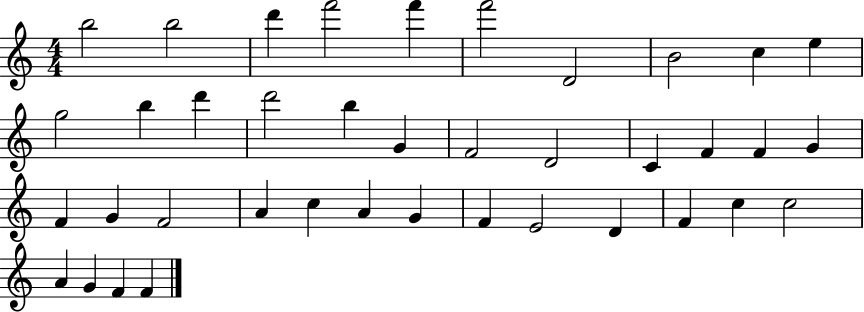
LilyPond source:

{
  \clef treble
  \numericTimeSignature
  \time 4/4
  \key c \major
  b''2 b''2 | d'''4 f'''2 f'''4 | f'''2 d'2 | b'2 c''4 e''4 | \break g''2 b''4 d'''4 | d'''2 b''4 g'4 | f'2 d'2 | c'4 f'4 f'4 g'4 | \break f'4 g'4 f'2 | a'4 c''4 a'4 g'4 | f'4 e'2 d'4 | f'4 c''4 c''2 | \break a'4 g'4 f'4 f'4 | \bar "|."
}